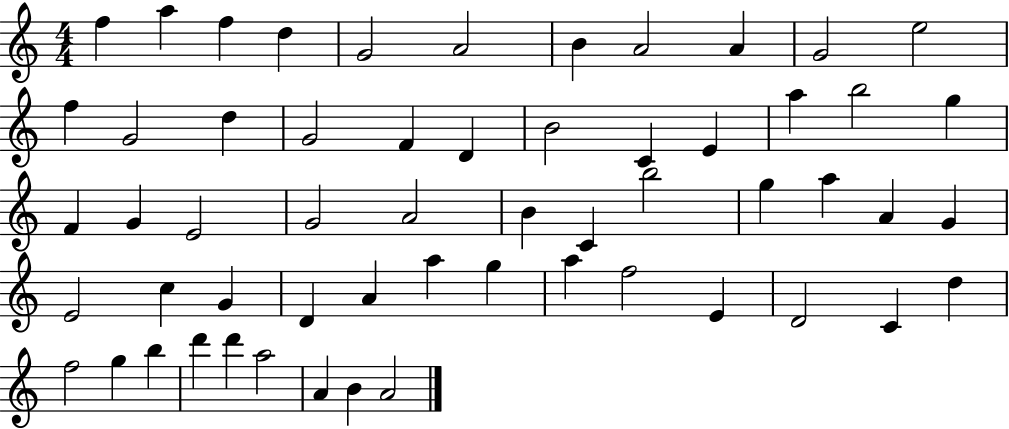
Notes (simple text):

F5/q A5/q F5/q D5/q G4/h A4/h B4/q A4/h A4/q G4/h E5/h F5/q G4/h D5/q G4/h F4/q D4/q B4/h C4/q E4/q A5/q B5/h G5/q F4/q G4/q E4/h G4/h A4/h B4/q C4/q B5/h G5/q A5/q A4/q G4/q E4/h C5/q G4/q D4/q A4/q A5/q G5/q A5/q F5/h E4/q D4/h C4/q D5/q F5/h G5/q B5/q D6/q D6/q A5/h A4/q B4/q A4/h